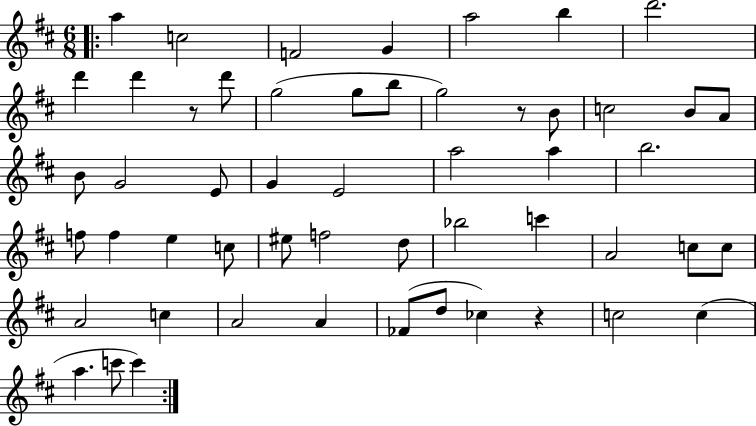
{
  \clef treble
  \numericTimeSignature
  \time 6/8
  \key d \major
  \repeat volta 2 { \bar ".|:" a''4 c''2 | f'2 g'4 | a''2 b''4 | d'''2. | \break d'''4 d'''4 r8 d'''8 | g''2( g''8 b''8 | g''2) r8 b'8 | c''2 b'8 a'8 | \break b'8 g'2 e'8 | g'4 e'2 | a''2 a''4 | b''2. | \break f''8 f''4 e''4 c''8 | eis''8 f''2 d''8 | bes''2 c'''4 | a'2 c''8 c''8 | \break a'2 c''4 | a'2 a'4 | fes'8( d''8 ces''4) r4 | c''2 c''4( | \break a''4. c'''8 c'''4) | }
}